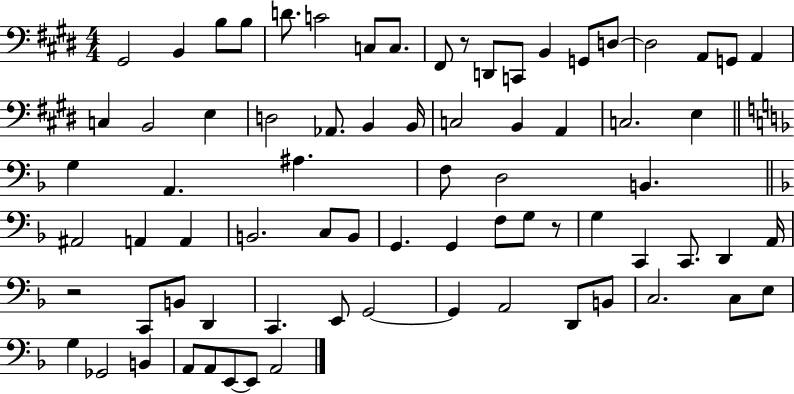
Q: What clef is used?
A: bass